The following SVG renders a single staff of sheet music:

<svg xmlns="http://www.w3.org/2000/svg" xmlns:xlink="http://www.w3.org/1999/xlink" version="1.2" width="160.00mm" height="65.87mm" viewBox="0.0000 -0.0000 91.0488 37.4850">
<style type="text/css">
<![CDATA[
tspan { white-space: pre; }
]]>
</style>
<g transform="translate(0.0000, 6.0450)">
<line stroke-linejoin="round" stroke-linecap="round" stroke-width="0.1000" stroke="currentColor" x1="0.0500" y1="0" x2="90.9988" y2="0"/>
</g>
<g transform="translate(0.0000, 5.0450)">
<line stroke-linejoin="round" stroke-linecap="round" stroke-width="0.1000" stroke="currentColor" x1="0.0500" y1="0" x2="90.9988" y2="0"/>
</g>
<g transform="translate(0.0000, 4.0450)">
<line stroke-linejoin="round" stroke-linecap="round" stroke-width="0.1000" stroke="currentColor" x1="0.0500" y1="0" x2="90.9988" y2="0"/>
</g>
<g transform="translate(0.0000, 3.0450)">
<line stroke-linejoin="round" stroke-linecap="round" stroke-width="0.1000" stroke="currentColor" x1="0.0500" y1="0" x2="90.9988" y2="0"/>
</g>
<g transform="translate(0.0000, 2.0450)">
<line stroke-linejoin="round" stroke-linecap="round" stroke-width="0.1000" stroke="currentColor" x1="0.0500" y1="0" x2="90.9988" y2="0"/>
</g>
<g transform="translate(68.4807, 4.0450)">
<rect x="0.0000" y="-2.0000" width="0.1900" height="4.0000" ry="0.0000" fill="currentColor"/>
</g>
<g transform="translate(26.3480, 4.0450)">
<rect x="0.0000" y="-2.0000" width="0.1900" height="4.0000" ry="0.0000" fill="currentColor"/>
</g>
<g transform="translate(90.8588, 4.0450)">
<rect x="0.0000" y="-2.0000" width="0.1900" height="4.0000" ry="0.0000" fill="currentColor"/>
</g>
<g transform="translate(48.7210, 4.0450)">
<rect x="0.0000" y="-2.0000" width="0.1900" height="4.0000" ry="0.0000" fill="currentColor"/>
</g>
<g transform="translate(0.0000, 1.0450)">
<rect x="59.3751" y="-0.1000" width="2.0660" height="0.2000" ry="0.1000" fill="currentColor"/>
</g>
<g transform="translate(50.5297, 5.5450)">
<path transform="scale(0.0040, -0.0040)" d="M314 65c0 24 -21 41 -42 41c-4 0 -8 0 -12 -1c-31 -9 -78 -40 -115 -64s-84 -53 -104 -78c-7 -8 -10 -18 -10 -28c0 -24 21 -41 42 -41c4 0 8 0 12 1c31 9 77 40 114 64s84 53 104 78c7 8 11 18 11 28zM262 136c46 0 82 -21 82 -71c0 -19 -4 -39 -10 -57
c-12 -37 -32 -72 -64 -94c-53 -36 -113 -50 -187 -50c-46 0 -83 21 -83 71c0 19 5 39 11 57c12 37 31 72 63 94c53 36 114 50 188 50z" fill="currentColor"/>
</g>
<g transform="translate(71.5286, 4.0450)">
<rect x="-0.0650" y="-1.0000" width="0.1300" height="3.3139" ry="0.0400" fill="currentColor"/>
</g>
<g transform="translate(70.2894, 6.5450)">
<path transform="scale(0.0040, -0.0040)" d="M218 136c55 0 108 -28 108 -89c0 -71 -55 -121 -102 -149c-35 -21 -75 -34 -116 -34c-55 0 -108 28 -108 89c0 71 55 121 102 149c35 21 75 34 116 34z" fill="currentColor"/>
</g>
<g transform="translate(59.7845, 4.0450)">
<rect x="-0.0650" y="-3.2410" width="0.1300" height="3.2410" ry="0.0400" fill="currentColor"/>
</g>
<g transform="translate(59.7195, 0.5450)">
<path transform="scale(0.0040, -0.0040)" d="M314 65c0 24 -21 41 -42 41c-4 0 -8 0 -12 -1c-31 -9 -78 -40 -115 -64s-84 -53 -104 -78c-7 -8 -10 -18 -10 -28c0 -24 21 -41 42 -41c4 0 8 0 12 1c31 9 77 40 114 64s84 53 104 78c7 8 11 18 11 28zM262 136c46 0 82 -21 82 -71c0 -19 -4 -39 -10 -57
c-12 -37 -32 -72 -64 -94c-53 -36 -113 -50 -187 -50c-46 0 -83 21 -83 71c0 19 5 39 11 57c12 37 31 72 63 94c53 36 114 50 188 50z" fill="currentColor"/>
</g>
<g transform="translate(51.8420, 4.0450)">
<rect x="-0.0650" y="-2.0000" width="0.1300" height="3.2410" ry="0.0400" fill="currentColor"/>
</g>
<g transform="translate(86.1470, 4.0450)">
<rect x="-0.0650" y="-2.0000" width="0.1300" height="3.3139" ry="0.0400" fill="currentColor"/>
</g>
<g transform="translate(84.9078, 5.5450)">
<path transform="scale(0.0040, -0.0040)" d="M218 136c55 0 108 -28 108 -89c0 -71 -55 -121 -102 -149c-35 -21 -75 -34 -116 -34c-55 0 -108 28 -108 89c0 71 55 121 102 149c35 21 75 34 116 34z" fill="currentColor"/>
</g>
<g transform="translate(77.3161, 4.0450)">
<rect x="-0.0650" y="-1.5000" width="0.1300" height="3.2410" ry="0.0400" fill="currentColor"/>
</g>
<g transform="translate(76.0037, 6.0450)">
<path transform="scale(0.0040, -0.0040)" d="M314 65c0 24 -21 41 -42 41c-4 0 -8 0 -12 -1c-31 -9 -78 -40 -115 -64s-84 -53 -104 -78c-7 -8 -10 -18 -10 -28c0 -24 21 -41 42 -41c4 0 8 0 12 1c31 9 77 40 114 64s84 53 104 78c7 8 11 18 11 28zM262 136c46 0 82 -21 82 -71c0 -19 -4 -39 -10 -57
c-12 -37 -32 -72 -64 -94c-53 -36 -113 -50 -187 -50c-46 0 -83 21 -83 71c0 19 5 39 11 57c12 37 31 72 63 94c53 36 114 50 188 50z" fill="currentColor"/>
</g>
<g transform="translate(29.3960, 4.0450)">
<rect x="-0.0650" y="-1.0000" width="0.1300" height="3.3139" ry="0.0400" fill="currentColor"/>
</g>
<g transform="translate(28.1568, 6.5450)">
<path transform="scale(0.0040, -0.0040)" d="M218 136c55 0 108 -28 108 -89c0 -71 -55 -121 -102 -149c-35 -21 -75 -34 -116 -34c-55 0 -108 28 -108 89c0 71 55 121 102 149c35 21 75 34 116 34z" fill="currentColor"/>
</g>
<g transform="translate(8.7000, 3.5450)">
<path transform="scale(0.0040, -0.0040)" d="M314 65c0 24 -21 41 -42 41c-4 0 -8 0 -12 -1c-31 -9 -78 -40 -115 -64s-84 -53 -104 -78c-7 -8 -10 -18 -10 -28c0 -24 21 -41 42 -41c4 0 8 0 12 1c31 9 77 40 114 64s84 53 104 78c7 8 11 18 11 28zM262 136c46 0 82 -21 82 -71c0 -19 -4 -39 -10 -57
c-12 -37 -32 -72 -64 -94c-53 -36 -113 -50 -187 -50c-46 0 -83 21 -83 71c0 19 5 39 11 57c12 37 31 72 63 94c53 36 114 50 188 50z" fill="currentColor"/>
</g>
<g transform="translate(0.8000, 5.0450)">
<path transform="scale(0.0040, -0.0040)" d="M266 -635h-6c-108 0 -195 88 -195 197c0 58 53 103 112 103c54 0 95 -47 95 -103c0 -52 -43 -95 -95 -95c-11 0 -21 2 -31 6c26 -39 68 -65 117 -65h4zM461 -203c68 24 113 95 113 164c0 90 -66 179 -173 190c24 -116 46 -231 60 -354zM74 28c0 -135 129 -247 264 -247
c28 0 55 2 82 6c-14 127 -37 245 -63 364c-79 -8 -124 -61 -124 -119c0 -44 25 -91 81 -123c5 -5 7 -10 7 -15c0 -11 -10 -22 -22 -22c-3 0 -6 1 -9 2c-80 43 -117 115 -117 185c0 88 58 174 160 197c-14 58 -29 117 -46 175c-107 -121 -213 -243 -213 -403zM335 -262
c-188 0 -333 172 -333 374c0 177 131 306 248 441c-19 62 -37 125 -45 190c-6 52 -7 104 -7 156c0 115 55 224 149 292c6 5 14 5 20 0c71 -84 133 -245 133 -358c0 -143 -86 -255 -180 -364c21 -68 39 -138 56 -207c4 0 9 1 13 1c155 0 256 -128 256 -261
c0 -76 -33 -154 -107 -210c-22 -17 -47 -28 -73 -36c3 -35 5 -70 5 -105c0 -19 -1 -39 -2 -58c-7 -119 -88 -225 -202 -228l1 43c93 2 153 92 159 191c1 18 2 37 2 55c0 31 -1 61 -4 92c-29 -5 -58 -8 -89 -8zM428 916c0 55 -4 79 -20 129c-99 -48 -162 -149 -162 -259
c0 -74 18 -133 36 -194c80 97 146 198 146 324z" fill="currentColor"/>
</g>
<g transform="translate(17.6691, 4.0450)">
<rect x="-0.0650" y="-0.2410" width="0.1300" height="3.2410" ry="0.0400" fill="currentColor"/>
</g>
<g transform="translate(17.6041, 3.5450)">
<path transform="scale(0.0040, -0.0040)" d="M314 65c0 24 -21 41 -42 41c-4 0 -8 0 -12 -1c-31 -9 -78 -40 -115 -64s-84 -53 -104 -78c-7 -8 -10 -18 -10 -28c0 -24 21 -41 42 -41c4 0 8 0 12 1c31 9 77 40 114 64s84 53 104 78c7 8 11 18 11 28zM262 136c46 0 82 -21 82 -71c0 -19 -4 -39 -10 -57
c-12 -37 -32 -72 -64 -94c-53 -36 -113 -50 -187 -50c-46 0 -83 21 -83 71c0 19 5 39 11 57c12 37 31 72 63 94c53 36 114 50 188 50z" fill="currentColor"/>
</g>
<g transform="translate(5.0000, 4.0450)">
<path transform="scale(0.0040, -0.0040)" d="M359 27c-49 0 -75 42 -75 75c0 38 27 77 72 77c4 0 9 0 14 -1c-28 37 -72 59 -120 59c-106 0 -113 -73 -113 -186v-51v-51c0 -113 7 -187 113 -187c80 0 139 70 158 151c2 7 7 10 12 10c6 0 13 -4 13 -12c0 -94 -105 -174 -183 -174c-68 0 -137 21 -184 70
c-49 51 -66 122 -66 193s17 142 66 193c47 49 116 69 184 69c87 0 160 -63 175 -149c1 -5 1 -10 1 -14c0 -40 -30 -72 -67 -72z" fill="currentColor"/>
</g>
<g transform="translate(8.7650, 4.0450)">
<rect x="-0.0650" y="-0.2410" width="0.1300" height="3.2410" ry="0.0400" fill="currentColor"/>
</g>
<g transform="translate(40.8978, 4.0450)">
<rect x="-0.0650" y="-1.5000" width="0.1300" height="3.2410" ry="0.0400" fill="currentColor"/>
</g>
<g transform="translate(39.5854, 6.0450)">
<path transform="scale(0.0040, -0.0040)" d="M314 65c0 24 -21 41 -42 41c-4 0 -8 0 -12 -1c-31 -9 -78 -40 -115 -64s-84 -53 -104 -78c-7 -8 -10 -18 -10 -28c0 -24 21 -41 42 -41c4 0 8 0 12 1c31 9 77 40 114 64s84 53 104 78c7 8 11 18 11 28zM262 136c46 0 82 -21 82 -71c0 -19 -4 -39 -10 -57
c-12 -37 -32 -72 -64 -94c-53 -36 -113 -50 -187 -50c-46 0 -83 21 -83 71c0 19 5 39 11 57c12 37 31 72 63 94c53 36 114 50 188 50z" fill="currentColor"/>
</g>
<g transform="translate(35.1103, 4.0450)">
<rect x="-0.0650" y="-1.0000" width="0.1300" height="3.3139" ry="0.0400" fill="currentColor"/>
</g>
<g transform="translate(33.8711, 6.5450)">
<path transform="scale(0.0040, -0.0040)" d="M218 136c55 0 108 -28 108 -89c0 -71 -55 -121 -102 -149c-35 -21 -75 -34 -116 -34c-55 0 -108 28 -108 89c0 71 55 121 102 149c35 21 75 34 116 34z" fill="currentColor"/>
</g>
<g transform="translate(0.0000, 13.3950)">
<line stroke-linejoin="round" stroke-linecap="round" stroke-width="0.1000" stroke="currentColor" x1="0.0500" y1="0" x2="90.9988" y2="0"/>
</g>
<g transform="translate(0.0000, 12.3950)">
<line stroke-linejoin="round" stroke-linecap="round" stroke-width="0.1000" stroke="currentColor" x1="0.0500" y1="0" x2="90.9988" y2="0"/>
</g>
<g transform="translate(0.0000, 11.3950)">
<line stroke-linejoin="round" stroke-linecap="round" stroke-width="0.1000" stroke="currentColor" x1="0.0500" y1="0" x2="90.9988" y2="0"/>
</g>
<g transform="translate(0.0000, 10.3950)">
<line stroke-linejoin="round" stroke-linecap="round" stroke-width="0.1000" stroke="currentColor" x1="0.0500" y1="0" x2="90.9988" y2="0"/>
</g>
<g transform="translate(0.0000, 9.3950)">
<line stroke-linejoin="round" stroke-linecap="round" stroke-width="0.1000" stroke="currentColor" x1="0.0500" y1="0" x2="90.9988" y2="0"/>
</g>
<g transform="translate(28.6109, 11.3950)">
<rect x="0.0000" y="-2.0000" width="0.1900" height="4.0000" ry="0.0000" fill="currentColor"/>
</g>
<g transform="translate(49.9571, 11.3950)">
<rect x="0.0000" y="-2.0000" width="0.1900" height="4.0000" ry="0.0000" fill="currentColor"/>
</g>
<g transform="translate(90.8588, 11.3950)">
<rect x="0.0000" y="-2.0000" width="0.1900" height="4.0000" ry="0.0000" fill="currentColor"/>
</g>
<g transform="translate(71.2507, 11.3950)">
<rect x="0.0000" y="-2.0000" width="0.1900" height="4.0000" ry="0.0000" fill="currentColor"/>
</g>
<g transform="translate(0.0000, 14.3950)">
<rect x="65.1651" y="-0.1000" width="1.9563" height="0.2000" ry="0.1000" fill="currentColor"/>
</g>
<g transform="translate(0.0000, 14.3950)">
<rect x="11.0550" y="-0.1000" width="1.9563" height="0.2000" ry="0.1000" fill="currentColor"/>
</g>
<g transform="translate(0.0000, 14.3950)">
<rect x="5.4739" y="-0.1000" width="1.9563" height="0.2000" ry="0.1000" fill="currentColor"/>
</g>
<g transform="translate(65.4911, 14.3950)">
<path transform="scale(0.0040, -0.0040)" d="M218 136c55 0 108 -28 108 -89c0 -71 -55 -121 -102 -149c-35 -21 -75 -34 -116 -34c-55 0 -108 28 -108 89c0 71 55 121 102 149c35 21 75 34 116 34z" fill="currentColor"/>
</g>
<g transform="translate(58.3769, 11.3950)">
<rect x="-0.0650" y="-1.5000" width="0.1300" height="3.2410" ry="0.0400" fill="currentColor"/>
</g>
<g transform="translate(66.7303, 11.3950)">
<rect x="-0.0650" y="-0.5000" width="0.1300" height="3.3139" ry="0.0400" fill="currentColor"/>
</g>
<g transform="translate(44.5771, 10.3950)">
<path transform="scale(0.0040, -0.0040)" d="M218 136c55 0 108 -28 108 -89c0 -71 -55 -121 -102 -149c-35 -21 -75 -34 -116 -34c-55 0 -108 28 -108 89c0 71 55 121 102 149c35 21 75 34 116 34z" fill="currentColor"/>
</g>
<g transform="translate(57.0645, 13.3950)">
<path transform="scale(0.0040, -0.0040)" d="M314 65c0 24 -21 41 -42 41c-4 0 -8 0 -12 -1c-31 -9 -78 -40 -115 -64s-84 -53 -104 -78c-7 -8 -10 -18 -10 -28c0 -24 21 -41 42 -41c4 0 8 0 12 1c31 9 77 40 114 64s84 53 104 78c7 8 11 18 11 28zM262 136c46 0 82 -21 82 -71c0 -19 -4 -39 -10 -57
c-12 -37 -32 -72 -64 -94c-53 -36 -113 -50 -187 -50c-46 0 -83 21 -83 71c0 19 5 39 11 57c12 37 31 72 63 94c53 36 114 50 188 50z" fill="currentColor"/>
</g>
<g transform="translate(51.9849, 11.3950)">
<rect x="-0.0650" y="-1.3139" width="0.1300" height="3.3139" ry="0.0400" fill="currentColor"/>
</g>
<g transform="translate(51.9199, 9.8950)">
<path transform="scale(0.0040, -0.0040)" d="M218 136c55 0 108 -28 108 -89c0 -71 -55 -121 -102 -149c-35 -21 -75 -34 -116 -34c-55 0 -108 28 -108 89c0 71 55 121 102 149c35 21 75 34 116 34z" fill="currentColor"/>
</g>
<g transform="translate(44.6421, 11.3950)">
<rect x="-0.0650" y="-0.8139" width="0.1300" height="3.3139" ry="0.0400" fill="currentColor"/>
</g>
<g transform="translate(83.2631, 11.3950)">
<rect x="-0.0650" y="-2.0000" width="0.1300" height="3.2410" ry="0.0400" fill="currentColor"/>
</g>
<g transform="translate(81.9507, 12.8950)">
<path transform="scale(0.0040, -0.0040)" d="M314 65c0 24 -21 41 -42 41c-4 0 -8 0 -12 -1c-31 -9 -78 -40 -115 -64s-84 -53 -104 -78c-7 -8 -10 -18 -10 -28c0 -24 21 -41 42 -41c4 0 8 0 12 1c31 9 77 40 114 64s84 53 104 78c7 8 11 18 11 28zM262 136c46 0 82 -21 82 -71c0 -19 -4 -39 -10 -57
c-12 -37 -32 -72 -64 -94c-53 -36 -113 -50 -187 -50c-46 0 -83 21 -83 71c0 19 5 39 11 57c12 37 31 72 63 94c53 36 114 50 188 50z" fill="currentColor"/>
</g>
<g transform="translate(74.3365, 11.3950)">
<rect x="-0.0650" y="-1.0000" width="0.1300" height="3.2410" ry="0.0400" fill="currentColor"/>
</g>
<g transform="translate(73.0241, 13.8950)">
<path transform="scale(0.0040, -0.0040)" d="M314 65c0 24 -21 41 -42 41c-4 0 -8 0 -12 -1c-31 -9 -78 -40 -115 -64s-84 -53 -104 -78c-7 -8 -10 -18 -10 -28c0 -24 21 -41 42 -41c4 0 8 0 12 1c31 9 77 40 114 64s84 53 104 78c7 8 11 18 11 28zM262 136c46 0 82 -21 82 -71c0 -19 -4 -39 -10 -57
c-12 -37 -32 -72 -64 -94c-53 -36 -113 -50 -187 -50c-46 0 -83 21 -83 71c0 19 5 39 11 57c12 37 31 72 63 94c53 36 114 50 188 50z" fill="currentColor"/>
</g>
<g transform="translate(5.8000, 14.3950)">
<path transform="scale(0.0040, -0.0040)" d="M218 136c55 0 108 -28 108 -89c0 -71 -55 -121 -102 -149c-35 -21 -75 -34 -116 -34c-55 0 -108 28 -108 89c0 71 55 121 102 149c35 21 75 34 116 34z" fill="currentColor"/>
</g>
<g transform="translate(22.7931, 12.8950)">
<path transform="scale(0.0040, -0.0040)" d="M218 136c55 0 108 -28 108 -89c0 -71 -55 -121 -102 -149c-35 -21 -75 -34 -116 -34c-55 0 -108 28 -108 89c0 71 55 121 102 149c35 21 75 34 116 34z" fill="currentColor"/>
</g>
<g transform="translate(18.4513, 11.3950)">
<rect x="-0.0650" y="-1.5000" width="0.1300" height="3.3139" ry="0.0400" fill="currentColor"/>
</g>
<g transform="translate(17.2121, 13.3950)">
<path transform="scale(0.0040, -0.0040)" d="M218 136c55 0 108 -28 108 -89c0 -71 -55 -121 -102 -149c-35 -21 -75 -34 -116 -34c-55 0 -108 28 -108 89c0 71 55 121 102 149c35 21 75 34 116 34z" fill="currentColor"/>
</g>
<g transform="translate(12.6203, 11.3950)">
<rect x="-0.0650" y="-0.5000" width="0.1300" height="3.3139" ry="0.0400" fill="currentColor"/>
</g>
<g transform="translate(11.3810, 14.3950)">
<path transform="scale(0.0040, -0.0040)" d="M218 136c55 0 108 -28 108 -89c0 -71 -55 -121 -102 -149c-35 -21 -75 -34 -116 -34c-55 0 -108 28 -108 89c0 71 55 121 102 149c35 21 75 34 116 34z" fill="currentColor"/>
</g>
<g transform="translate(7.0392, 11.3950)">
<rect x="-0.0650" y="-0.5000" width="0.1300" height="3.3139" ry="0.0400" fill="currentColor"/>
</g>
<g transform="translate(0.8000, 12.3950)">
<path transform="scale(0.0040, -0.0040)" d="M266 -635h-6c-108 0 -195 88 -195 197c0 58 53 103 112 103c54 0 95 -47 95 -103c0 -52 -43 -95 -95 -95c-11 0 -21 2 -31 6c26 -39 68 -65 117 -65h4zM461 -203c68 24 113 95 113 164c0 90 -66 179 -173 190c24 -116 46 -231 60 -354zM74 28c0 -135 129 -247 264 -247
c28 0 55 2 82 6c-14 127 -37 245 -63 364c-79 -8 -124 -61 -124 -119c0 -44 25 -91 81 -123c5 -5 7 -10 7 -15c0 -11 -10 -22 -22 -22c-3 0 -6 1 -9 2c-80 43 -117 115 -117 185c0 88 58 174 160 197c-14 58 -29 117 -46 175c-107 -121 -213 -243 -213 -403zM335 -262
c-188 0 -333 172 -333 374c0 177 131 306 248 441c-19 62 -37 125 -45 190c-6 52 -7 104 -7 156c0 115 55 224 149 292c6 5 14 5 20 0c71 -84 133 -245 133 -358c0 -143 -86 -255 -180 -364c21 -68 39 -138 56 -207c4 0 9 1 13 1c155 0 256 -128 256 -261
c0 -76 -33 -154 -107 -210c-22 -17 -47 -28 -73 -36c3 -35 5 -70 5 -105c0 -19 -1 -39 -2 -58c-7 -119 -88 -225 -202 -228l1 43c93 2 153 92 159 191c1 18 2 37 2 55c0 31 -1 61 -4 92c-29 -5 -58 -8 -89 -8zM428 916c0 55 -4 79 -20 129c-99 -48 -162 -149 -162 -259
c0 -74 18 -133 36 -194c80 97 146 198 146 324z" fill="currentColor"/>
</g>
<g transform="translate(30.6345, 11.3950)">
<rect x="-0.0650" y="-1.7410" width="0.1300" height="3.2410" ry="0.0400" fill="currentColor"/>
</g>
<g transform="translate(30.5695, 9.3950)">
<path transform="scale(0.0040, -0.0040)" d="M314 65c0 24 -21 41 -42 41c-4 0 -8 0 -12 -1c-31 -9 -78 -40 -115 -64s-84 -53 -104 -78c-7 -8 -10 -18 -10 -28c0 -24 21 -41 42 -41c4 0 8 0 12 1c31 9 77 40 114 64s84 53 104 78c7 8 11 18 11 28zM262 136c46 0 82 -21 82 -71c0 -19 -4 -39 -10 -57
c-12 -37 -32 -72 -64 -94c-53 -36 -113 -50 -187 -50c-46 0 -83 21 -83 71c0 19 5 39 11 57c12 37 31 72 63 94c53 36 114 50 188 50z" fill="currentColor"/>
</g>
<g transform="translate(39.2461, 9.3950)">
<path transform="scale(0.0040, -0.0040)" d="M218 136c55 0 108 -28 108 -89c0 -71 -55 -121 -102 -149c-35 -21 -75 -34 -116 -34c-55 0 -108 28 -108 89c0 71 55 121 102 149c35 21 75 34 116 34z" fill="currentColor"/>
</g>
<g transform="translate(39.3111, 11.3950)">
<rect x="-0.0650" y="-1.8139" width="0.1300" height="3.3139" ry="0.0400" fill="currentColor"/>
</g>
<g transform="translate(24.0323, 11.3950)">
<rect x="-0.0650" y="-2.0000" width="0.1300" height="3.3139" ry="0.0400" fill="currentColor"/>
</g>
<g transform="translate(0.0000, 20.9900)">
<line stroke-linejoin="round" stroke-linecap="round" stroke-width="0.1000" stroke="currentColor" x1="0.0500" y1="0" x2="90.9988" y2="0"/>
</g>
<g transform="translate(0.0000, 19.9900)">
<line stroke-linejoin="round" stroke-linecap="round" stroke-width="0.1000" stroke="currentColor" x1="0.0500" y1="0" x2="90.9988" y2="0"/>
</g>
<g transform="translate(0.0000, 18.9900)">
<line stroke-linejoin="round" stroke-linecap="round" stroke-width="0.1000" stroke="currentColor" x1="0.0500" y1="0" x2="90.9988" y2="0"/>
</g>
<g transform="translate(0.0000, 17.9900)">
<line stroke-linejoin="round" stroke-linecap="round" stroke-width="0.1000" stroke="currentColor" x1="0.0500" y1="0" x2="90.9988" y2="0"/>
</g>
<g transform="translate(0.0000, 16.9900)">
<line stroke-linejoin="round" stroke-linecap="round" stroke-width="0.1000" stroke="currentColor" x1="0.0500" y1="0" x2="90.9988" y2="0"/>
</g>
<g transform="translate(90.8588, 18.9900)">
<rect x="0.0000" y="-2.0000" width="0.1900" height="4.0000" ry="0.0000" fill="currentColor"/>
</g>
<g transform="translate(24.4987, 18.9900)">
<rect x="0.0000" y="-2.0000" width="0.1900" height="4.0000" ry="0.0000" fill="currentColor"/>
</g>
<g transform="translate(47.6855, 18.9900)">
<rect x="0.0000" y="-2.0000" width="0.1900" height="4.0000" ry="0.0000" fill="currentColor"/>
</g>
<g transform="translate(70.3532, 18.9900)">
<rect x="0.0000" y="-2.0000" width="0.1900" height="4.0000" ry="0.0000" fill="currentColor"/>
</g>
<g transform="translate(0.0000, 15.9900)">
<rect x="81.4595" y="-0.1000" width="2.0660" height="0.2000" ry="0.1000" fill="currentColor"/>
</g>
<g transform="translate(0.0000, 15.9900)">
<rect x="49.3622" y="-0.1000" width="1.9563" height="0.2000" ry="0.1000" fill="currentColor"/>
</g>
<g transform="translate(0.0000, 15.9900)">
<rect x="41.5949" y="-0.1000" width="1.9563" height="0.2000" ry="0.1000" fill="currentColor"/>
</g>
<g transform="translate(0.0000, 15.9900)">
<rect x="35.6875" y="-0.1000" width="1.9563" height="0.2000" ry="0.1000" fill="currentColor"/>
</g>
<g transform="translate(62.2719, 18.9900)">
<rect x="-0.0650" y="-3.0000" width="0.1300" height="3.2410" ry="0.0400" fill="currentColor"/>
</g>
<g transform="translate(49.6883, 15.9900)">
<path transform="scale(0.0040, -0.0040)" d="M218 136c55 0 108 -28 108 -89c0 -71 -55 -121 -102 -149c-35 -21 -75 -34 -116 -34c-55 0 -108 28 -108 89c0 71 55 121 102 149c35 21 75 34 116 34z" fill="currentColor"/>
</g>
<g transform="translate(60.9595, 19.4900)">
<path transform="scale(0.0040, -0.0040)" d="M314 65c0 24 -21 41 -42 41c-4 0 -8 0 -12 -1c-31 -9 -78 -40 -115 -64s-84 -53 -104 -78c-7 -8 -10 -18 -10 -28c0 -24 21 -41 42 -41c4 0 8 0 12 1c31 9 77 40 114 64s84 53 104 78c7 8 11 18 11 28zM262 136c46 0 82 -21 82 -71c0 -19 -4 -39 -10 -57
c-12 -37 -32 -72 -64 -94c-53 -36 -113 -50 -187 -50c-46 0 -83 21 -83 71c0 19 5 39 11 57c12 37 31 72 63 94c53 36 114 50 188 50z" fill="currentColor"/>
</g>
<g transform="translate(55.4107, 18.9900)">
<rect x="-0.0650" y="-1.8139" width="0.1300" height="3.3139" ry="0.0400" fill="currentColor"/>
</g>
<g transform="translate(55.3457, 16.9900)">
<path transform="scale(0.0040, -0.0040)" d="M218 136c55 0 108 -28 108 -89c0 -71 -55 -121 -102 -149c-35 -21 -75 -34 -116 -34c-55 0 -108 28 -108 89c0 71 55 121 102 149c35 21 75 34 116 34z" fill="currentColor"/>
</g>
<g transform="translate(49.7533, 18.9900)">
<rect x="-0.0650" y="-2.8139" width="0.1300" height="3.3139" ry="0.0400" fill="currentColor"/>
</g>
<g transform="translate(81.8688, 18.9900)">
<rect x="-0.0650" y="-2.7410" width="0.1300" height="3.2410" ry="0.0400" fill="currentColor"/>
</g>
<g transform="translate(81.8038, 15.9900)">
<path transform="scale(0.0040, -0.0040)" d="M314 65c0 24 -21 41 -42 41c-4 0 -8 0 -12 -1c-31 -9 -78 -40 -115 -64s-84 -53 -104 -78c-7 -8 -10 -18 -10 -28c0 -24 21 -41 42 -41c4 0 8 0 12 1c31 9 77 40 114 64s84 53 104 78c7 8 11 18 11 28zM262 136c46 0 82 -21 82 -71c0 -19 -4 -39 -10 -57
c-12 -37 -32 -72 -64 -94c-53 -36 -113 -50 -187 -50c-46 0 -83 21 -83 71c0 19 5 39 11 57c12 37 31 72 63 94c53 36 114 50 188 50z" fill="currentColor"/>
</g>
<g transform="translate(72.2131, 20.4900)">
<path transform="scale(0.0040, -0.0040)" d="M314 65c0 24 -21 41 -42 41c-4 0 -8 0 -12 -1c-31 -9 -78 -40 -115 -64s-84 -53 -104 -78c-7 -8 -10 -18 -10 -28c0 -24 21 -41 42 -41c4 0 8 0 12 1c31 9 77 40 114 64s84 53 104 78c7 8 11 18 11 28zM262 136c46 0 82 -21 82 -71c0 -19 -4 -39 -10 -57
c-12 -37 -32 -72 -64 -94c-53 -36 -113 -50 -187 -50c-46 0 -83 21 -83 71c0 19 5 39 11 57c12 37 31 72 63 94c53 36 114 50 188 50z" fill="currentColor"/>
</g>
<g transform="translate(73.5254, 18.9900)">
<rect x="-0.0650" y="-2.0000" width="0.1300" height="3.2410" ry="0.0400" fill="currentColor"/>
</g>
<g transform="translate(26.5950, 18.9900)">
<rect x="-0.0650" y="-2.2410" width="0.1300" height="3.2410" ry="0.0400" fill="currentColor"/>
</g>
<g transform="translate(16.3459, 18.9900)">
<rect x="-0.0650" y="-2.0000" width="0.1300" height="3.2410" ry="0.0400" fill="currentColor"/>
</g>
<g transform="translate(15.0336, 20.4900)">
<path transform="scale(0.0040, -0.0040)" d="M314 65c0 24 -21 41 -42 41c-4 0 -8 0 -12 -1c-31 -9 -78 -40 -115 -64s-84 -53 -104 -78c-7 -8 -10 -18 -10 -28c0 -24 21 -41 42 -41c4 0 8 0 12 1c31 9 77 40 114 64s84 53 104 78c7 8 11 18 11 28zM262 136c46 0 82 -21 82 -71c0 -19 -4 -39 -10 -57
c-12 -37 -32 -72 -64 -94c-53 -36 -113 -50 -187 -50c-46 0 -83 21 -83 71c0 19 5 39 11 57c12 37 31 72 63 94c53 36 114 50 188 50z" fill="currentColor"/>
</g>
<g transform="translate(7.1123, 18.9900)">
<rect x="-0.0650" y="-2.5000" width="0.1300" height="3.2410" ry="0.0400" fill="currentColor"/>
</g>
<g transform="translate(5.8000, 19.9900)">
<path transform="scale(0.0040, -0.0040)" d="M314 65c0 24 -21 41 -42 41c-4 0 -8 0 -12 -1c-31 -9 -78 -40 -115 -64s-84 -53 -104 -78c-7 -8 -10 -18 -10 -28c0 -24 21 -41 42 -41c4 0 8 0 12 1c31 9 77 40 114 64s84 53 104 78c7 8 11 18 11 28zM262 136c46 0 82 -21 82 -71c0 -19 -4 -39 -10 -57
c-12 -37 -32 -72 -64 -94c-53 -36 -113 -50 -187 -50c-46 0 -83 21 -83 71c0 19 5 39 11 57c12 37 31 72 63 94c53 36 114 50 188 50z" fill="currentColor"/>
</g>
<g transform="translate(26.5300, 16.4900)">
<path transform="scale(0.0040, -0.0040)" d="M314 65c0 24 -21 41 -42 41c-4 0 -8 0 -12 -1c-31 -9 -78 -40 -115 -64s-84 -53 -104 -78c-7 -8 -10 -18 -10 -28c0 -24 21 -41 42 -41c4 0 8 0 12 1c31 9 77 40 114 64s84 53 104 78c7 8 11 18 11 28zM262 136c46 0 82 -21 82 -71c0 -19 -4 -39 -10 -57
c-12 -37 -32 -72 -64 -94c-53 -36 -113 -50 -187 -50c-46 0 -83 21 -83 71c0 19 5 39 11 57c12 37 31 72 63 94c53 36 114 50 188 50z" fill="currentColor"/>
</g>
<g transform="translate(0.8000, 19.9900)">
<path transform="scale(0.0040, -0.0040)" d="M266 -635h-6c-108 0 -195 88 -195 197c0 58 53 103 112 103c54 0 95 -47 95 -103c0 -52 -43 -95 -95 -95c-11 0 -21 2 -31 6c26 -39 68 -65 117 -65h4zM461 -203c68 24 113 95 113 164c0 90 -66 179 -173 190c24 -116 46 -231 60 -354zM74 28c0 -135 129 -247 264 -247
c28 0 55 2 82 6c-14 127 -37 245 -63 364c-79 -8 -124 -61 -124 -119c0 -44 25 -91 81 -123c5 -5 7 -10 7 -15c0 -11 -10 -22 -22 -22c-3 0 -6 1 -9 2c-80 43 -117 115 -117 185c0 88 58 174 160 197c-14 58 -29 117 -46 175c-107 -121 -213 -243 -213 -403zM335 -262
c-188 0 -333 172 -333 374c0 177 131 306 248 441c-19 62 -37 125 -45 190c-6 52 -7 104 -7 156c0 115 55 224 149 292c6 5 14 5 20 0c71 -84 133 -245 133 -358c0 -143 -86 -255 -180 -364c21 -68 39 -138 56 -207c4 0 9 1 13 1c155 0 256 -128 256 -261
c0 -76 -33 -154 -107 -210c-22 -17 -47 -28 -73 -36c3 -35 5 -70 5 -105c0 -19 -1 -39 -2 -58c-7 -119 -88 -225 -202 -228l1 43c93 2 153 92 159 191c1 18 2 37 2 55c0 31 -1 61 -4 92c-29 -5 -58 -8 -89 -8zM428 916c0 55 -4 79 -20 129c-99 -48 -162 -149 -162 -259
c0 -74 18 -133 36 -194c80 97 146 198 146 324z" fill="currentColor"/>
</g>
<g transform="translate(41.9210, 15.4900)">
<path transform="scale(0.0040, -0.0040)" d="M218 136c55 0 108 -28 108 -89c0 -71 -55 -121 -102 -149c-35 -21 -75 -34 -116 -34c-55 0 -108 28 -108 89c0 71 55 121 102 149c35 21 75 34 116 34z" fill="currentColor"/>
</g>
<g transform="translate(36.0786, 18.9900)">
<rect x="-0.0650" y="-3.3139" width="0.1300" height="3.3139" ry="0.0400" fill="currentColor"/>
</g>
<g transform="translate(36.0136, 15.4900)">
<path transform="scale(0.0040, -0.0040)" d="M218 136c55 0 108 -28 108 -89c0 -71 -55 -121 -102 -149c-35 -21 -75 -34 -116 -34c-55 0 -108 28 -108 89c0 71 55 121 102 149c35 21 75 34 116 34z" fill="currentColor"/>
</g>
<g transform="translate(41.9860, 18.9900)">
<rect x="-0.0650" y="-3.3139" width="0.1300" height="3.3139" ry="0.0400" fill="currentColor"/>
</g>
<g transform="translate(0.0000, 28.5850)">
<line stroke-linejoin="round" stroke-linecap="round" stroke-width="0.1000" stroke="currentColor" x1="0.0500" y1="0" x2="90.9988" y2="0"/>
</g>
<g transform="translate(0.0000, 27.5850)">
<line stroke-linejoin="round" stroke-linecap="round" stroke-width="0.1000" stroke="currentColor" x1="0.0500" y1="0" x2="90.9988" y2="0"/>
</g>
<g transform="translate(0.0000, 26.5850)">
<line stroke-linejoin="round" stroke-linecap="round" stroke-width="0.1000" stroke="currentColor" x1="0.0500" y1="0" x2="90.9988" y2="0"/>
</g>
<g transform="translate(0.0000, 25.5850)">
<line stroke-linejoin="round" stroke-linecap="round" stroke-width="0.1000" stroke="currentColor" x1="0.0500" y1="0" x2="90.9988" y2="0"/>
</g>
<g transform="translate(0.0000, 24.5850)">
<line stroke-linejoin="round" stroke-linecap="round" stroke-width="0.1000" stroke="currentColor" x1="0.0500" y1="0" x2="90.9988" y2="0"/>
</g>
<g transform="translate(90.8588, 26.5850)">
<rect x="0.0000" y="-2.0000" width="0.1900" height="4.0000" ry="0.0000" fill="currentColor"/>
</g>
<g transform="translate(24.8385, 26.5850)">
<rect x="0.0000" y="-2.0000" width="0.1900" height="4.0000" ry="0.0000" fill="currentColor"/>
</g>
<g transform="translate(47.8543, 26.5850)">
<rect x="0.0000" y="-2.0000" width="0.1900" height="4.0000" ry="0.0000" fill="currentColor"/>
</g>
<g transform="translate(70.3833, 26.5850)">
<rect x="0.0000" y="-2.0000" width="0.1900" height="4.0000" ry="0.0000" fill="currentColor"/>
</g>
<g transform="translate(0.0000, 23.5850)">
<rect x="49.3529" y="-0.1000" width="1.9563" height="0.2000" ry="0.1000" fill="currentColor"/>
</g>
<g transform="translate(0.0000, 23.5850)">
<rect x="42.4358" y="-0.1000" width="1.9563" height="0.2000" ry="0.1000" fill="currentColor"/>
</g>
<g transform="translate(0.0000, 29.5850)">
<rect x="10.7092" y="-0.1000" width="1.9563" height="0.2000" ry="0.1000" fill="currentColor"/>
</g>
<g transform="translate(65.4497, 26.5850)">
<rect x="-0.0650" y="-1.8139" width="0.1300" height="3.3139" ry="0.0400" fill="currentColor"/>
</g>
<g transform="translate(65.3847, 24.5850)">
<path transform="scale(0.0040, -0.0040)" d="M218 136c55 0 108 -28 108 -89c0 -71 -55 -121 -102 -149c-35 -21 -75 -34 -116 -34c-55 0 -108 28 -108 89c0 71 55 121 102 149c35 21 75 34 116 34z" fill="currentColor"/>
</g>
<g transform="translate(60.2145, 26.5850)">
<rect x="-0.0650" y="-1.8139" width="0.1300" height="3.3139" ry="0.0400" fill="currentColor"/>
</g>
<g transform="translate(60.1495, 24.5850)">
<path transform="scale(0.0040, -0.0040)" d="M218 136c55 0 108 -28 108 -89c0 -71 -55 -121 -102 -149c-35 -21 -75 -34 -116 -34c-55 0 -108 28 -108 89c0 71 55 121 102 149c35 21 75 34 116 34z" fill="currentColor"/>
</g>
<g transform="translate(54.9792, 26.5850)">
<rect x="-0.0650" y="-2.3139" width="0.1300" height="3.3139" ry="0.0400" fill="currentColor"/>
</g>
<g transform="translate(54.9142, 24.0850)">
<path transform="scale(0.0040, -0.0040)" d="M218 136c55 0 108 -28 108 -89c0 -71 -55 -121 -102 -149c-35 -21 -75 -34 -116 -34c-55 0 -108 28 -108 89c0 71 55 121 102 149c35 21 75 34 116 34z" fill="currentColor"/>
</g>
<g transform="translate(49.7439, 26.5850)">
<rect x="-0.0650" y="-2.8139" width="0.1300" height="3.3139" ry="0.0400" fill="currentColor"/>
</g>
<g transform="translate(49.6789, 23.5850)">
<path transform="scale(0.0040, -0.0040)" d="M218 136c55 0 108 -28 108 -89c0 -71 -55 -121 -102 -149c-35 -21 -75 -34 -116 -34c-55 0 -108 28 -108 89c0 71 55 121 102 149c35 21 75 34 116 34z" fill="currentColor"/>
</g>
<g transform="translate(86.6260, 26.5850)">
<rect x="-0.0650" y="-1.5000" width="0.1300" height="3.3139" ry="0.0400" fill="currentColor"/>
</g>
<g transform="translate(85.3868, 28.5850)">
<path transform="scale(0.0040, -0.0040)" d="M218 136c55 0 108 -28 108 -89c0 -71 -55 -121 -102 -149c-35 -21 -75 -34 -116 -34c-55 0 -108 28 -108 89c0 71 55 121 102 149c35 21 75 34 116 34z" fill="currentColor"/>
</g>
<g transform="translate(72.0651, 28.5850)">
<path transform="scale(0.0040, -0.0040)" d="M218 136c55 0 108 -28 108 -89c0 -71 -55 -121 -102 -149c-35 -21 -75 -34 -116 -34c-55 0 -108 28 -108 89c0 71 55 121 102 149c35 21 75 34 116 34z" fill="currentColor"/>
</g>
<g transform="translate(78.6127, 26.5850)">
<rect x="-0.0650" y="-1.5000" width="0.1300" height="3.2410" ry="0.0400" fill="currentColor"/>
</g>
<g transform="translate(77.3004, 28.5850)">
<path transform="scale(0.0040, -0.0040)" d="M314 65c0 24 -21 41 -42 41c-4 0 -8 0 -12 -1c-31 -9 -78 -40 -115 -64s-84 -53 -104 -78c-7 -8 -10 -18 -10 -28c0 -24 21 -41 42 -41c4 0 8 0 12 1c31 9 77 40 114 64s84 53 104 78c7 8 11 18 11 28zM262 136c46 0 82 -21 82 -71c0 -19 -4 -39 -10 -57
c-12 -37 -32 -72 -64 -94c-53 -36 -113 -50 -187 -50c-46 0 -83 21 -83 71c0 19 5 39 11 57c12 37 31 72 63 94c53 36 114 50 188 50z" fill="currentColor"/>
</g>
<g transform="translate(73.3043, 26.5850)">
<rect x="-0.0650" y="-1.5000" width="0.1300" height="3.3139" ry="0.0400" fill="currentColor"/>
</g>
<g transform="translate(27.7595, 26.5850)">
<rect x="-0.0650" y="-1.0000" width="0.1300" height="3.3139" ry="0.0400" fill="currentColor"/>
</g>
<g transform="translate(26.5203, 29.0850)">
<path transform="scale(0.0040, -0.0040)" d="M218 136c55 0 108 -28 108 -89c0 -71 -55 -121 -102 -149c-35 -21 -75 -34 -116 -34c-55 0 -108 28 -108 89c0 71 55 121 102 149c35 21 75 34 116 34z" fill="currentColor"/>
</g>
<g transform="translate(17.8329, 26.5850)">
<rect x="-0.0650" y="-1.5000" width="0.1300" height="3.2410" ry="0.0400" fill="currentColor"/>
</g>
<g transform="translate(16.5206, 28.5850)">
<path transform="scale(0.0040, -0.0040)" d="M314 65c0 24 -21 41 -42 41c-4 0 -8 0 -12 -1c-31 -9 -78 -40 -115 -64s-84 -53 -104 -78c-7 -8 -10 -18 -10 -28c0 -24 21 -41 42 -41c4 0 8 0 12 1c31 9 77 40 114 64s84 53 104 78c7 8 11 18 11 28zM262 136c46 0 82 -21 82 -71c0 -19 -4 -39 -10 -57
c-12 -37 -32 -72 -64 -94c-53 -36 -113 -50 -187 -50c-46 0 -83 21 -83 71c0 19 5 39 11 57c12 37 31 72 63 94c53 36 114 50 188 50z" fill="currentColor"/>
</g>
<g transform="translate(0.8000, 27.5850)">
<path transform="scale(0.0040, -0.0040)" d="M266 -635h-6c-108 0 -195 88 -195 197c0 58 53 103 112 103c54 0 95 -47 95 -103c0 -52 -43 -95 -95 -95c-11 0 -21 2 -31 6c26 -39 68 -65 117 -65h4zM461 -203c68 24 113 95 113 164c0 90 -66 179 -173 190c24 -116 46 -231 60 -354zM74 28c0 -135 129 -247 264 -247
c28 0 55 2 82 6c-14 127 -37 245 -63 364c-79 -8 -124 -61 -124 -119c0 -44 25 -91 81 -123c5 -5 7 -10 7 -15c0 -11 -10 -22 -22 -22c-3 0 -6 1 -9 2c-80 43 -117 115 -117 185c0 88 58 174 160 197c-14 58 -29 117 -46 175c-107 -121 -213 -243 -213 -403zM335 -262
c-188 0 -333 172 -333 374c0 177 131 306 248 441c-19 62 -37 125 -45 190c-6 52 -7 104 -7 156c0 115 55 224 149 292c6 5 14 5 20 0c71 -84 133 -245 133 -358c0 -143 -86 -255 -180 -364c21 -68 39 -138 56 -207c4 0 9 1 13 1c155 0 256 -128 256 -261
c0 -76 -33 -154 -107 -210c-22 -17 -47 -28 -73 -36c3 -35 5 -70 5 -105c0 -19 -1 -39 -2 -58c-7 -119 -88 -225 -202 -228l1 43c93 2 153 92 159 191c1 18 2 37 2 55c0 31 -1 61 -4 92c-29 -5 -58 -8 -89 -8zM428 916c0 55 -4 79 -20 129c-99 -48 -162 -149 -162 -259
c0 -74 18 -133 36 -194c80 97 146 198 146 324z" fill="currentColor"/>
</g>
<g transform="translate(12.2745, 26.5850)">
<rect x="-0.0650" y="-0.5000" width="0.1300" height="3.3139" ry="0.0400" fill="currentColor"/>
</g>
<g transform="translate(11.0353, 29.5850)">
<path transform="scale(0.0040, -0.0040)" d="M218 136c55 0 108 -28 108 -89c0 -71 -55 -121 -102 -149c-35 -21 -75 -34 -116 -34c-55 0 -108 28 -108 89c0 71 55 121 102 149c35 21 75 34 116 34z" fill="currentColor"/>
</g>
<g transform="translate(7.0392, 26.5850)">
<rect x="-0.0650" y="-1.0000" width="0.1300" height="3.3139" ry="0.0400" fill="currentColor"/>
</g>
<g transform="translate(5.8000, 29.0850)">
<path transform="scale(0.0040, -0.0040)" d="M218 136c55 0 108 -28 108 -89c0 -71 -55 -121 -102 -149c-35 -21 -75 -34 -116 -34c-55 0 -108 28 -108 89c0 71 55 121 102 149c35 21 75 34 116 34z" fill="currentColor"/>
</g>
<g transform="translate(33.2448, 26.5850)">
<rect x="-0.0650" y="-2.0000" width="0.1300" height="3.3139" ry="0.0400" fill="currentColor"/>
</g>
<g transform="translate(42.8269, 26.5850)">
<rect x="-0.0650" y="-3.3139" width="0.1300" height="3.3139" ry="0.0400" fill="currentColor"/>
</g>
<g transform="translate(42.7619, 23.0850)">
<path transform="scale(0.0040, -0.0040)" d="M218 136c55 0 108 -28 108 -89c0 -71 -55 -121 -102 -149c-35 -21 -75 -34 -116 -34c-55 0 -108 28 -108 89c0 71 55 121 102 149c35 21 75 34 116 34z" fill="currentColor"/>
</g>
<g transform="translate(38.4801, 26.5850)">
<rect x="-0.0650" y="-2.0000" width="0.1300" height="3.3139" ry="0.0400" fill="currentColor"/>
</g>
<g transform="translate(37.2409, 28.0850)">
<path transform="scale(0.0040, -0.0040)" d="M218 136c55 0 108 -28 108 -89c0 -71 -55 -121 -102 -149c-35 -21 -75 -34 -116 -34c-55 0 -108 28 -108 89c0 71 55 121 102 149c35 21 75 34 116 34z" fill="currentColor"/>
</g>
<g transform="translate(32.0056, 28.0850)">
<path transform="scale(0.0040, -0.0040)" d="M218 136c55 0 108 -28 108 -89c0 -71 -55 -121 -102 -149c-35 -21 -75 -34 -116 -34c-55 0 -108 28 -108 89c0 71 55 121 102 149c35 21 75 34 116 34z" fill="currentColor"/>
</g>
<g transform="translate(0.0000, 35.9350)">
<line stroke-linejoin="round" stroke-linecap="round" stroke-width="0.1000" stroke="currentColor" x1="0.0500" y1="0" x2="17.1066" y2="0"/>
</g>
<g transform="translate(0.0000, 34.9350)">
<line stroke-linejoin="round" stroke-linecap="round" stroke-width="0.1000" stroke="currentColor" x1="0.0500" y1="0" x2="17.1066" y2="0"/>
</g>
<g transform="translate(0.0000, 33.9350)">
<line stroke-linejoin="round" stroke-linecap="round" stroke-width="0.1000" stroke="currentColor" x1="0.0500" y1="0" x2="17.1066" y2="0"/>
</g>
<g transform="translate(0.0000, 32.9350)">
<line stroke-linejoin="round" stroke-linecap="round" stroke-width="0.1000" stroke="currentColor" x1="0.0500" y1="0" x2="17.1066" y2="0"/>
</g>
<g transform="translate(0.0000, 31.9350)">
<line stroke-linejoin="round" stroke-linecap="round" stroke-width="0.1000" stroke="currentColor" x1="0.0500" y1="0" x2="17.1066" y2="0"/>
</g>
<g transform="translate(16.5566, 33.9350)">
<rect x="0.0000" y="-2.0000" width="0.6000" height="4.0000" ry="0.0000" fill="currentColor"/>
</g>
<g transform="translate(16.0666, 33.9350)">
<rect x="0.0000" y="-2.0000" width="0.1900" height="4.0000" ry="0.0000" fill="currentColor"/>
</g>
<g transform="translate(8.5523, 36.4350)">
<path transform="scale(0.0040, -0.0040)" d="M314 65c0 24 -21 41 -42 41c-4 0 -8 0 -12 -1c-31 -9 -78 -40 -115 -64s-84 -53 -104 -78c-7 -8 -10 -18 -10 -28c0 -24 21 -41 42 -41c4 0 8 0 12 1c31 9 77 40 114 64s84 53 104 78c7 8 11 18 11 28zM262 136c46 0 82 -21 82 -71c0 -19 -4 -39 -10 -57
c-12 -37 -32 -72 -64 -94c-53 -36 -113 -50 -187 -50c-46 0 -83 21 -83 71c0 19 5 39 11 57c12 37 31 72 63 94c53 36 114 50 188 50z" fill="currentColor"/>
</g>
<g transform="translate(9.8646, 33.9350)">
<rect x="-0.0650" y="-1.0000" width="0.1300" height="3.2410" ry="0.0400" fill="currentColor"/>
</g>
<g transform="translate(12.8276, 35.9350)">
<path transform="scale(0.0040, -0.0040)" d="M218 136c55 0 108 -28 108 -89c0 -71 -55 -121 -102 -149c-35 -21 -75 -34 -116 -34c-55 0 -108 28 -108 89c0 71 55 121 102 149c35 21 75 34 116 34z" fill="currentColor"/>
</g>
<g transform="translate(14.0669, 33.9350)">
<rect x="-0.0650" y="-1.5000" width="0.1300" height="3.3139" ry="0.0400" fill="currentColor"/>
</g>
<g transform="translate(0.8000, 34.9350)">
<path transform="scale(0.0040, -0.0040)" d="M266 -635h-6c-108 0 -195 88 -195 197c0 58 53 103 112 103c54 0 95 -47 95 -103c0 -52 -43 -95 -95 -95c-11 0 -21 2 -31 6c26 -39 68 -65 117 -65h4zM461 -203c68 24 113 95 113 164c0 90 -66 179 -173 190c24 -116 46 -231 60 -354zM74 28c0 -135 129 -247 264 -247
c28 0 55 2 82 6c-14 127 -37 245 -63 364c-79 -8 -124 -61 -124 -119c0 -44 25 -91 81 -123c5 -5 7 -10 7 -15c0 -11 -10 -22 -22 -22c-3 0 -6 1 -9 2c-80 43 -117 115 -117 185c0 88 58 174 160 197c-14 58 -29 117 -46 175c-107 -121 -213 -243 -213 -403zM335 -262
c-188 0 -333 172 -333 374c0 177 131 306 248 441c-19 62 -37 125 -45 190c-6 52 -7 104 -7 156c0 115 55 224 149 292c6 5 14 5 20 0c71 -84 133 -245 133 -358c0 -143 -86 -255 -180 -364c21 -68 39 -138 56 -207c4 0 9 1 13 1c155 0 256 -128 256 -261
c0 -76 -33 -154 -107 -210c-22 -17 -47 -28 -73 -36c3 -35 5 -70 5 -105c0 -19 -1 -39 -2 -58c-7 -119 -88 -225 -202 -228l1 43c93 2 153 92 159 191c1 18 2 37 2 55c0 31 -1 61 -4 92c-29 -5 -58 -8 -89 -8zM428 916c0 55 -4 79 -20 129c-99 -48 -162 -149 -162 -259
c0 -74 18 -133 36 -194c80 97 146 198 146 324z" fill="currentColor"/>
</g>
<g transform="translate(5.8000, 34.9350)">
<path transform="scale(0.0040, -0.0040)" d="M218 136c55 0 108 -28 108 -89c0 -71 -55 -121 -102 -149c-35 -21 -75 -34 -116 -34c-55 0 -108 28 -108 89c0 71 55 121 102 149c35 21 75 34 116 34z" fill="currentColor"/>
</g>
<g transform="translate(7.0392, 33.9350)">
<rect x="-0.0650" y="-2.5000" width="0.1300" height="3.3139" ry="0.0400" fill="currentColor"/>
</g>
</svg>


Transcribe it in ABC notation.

X:1
T:
M:C
L:1/8
K:C
c4 c4 | D2 D2 E4 | F4 b4 | D2 E4 F2 |
C2 C2 E2 F2 | f4 f2 d2 | e2 E4 C2 | D4 F4 |
G4 F4 | g4 b2 b2 | a2 f2 A4 | F4 a4 |
D2 C2 E4 | D2 F2 F2 b2 | a2 g2 f2 f2 | E2 E4 E2 |
G2 D4 E2 |]